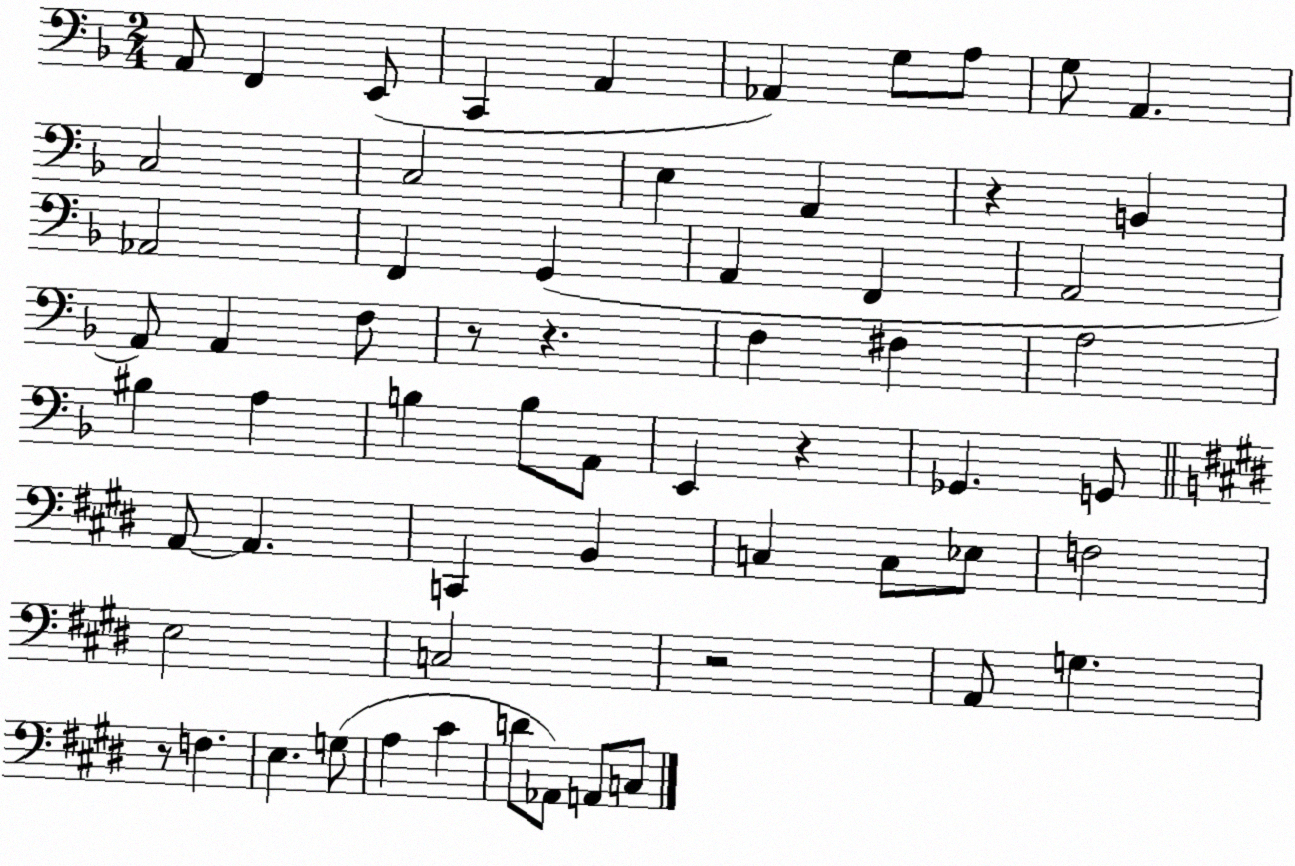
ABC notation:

X:1
T:
M:2/4
L:1/8
K:F clef=bass
A,, F,,2 (E,, | C,,2 A,,2 | _A,,2) G, =A, | G, A,,3 |
C,4 | C,4 | E,2 A,,2 | z2 =B,,2 |
_A,,4 | F,,2 (G,,2 | A,,2 F,,2 | A,,4 |
A,,) A,,2 F, | z z3 | F,2 ^F,2 | A,4 |
^B,2 A,2 | =B,2 =B, A,, | E,,2 z2 | _G,,3 =G,, ||
K:E clef=bass
A,,- A,,3 | =C,,2 B,,2 | =C,2 =C, _E, | =F,4 |
E,4 | =C,4 | z4 | A,, =G,3 |
z =F,3 | E,3 (=G, | A,2 C2 | =D _A,,) =A,, =C, |]